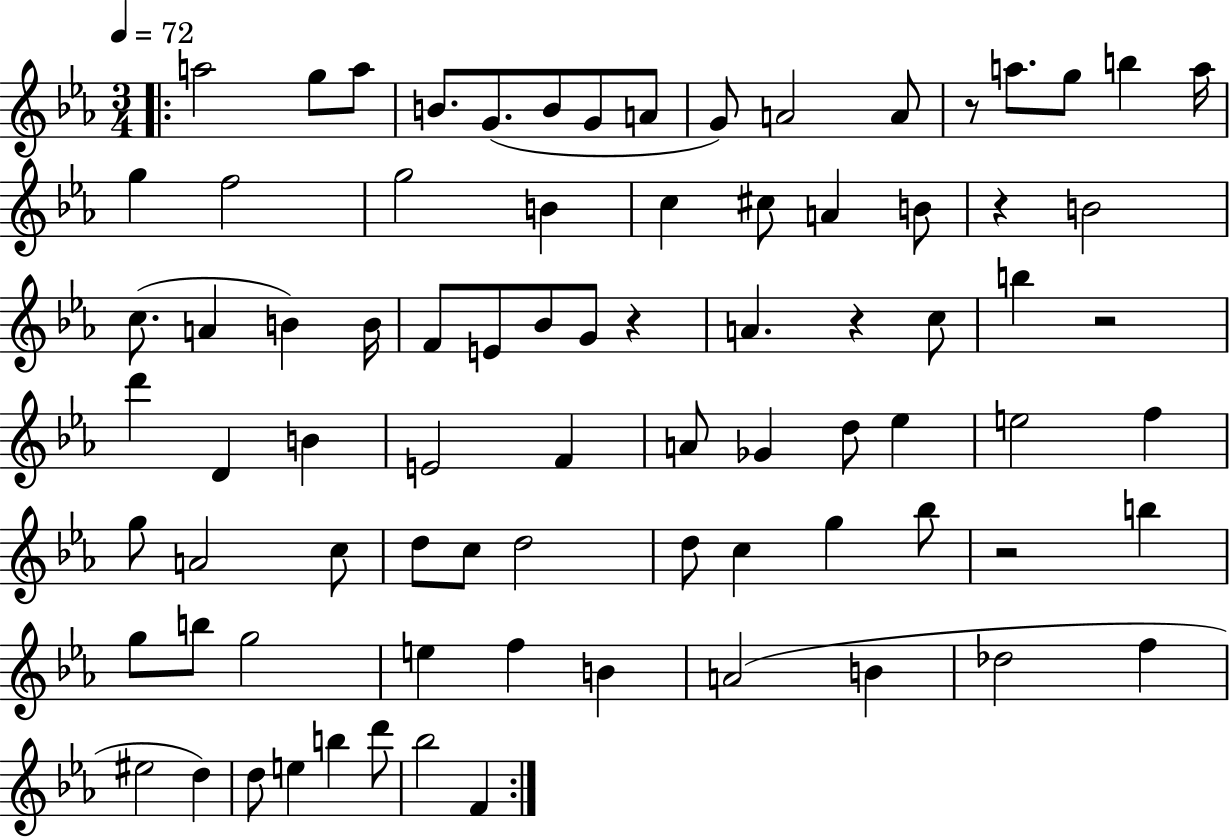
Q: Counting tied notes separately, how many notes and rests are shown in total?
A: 81